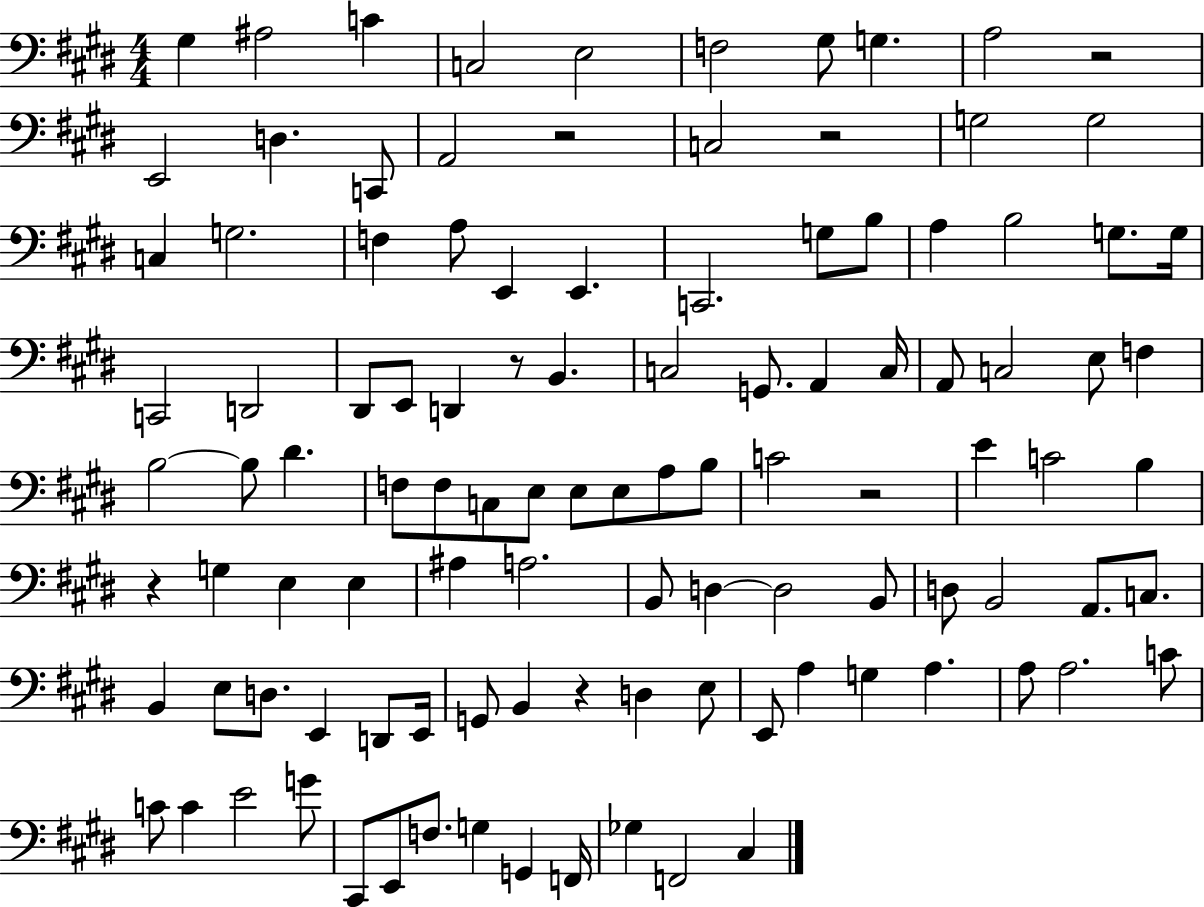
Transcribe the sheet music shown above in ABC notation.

X:1
T:
M:4/4
L:1/8
K:E clef=bass
G,2 ^A,4 =C2 | =C,4 E,4 | =F,4 G, =G,3 | A,4 z4 |
E,,4 =D,3 =C,, | A,,4 z4 | =C,4 z4 | =G,4 =G,4 |
=C,2 =G,6 | =F,2 A, E,,2 E,,3 | =C,,6 =G, B, | A,2 B,4 =G,3/2 =G,/2 |
=C,,4 =D,,4 | D,, E,, =D,,2 z B,,3 | =C,4 =G,,3/2 A,,2 =C,/2 | A,, =C,4 E, =F,2 |
B,4- B, D3 | =F, =F, =C, E, E, E, A, B, | =C4 z4 | E2 =C4 B,2 |
z2 =G,2 E,2 E,2 | ^A,2 =A,6 | B,, =D,2- =D,4 B,, | =D, B,,4 A,,3/2 =C,3/2 |
B,,2 E, =D,3/2 E,,2 =D,, E,,/2 | =G,, B,,2 z2 =D,2 E, | E,, A,2 =G,2 A,3 | A, A,6 =C |
=C =C2 E4 =G | C,, E,, =F,3/2 =G,2 =G,,2 =F,,/2 | _G,2 =F,,4 C,2 |]